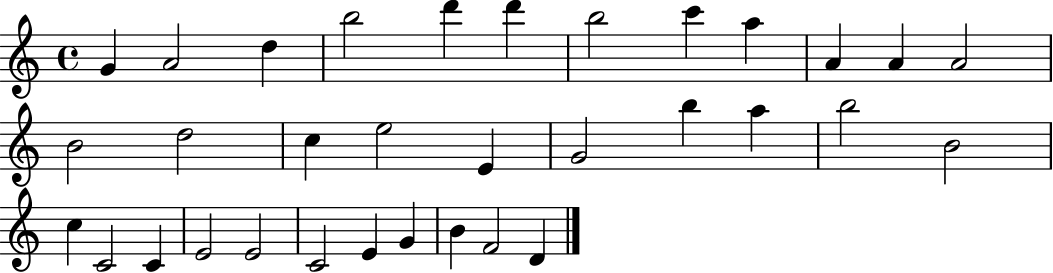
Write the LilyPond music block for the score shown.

{
  \clef treble
  \time 4/4
  \defaultTimeSignature
  \key c \major
  g'4 a'2 d''4 | b''2 d'''4 d'''4 | b''2 c'''4 a''4 | a'4 a'4 a'2 | \break b'2 d''2 | c''4 e''2 e'4 | g'2 b''4 a''4 | b''2 b'2 | \break c''4 c'2 c'4 | e'2 e'2 | c'2 e'4 g'4 | b'4 f'2 d'4 | \break \bar "|."
}